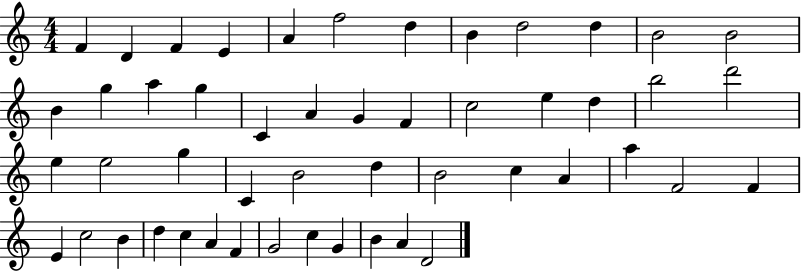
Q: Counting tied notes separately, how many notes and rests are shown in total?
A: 50